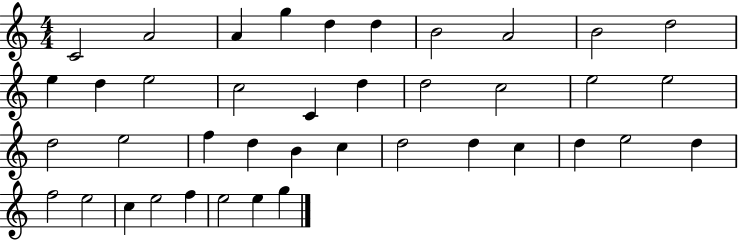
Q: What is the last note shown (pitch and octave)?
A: G5